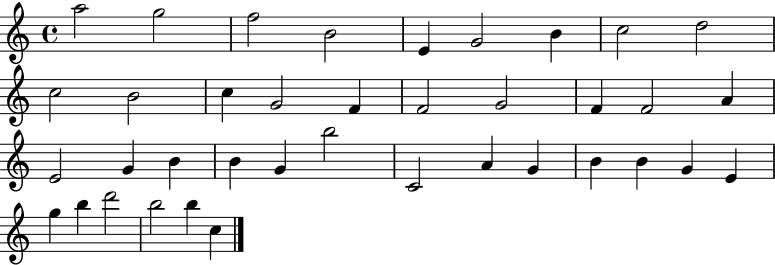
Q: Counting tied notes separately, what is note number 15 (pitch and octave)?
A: F4